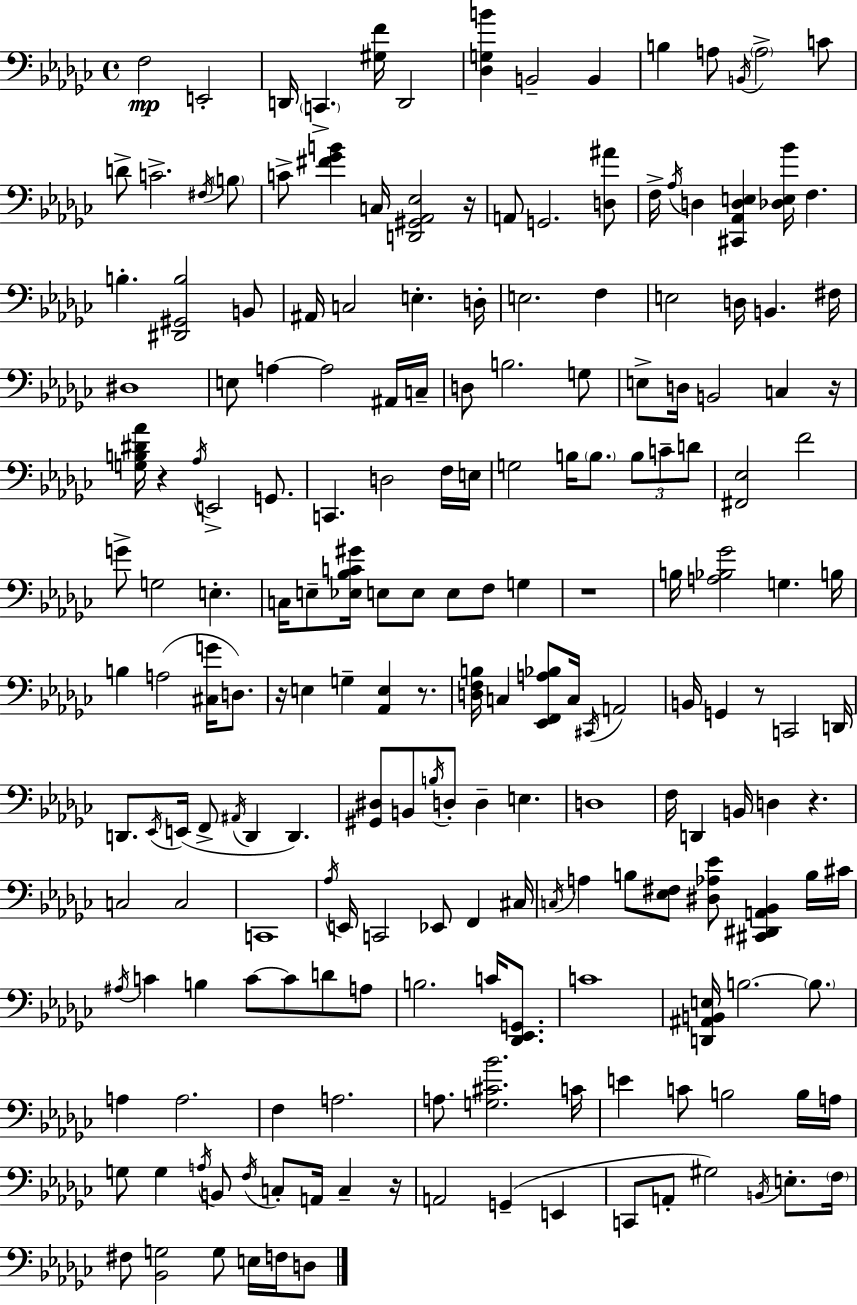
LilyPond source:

{
  \clef bass
  \time 4/4
  \defaultTimeSignature
  \key ees \minor
  f2\mp e,2-. | d,16 \parenthesize c,4.-> <gis f'>16 d,2 | <des g b'>4 b,2-- b,4 | b4 a8 \acciaccatura { b,16 } \parenthesize a2-> c'8 | \break d'8-> c'2.-> \acciaccatura { fis16 } \parenthesize b8 | c'8-> <fis' ges' b'>4 c16 <d, gis, aes, ees>2 r16 | a,8 g,2. <d ais'>8 | f16-> \acciaccatura { aes16 } d4 <cis, aes, d e>4 <des e bes'>16 f4. | \break b4.-. <dis, gis, b>2 b,8 | ais,16 c2 e4.-. d16-. | e2. f4 | e2 d16 b,4. fis16 | \break dis1 | e8 a4~ a2 ais,16 c16-- | d8 b2. g8 | e8-> d16 b,2 c4 r16 | \break <g b dis' aes'>16 r4 \acciaccatura { aes16 } e,2-> g,8. | c,4. d2 f16 e16 | g2 b16 \parenthesize b8. \tuplet 3/2 { b8 c'8-- d'8 } | <fis, ees>2 f'2 | \break g'8-> g2 e4.-. | c16 e8-- <ees bes c' gis'>16 e8 e8 e8 f8 g4 | r1 | b16 <a bes ges'>2 g4. b16 | \break b4 a2( <cis g'>16 d8.) | r16 e4 g4-- <aes, e>4 r8. | <d f b>16 c4 <ees, f, a bes>8 c16 \acciaccatura { cis,16 } a,2 | b,16 g,4 r8 c,2 d,16 | \break d,8. \acciaccatura { ees,16 } e,16( f,8-> \acciaccatura { ais,16 } d,4 d,4.) | <gis, dis>8 b,8 \acciaccatura { b16 } d8-. d4-- e4. | d1 | f16 d,4 b,16 d4 r4. | \break c2 c2 | c,1 | \acciaccatura { aes16 } e,16 c,2 ees,8 f,4 cis16 | \acciaccatura { c16 } a4 b8 <ees fis>8 <dis aes ees'>8 <cis, dis, a, bes,>4 b16 cis'16 | \break \acciaccatura { ais16 } c'4 b4 c'8~ c'8 d'8 a8 | b2. c'16 <des, ees, g,>8. | c'1 | <d, ais, b, e>16 b2.~ \parenthesize b8. | \break a4 a2. | f4 a2. | a8. <g cis' bes'>2. c'16 | e'4 c'8 b2 b16 a16 | \break g8 g4 \acciaccatura { a16 } b,8 \acciaccatura { f16 } c8-. a,16 c4-- r16 | a,2 g,4--( e,4 | c,8 a,8-. gis2) \acciaccatura { b,16 } e8.-. \parenthesize f16 | fis8 <bes, g>2 g8 e16 f16 d8 | \break \bar "|."
}